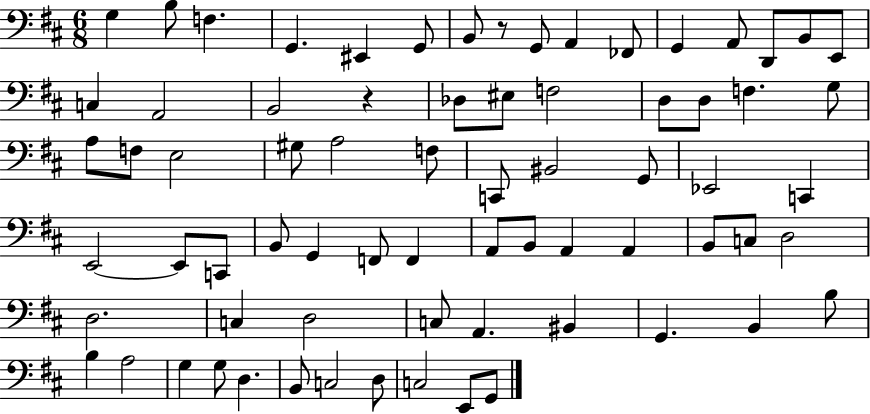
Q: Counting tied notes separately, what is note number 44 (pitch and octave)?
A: A2